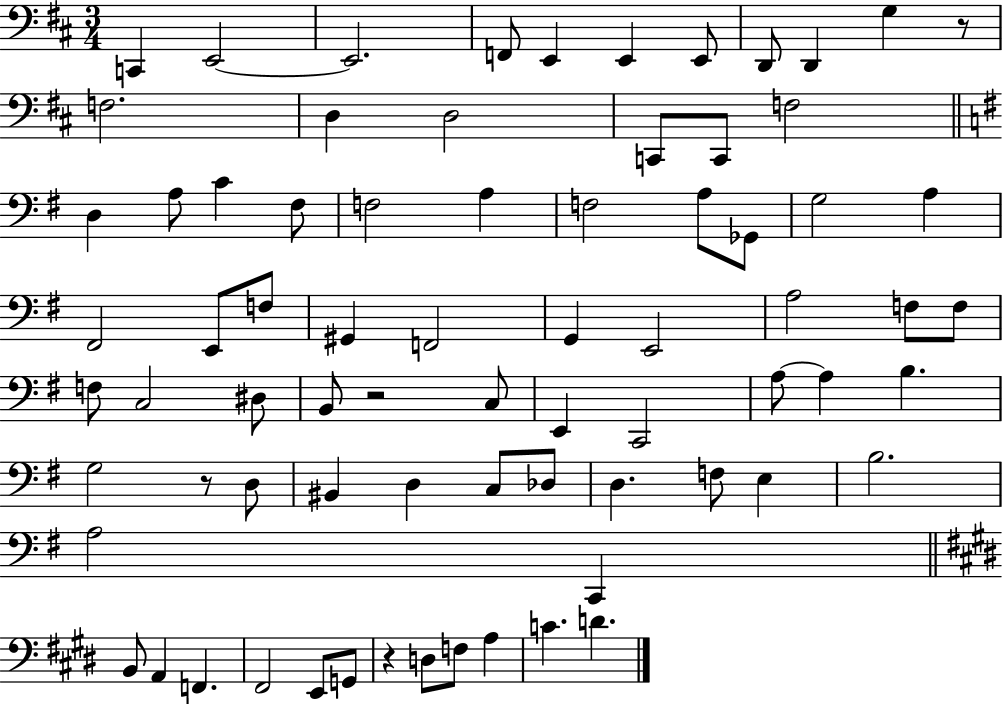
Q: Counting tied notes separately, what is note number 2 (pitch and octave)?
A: E2